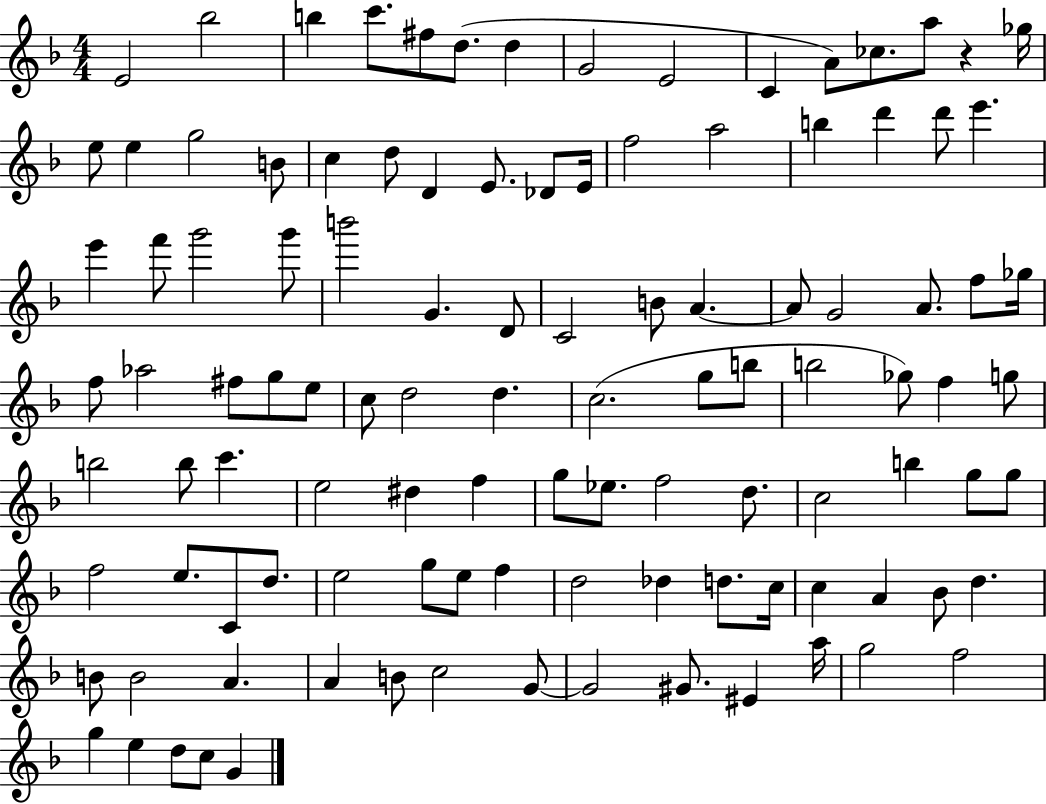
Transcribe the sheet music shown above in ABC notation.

X:1
T:
M:4/4
L:1/8
K:F
E4 b4 | =b2 c'3/2 ^f (d3/2 d2 | G4 E4 | C2 A) _c3/2 a z2 _g/2 |
e e2 g4 =B | c2 d D2 E3/2 _D E/2 | f4 a4 | =b2 d'2 d' e'3 |
e'2 f' g'4 g' | =b'4 G3 D | C4 =B A3- | A G4 A3/2 f _g/2 |
f _a4 ^f g e | c d4 d3 | (c6 g =b | =b4 _g) f2 =g |
=b4 =b c'3 | e4 ^d2 f2 | g _e3/2 f4 d3/2 | c4 =b2 g g |
f4 e3/2 C d3/2 | e4 g e f2 | d4 _d2 =d3/2 c/2 | c2 A2 B d3 |
=B =B4 A3 | A2 =B c4 G- | G4 ^G3/2 ^E2 a/2 | g4 f4 |
g2 e2 d c G2 |]